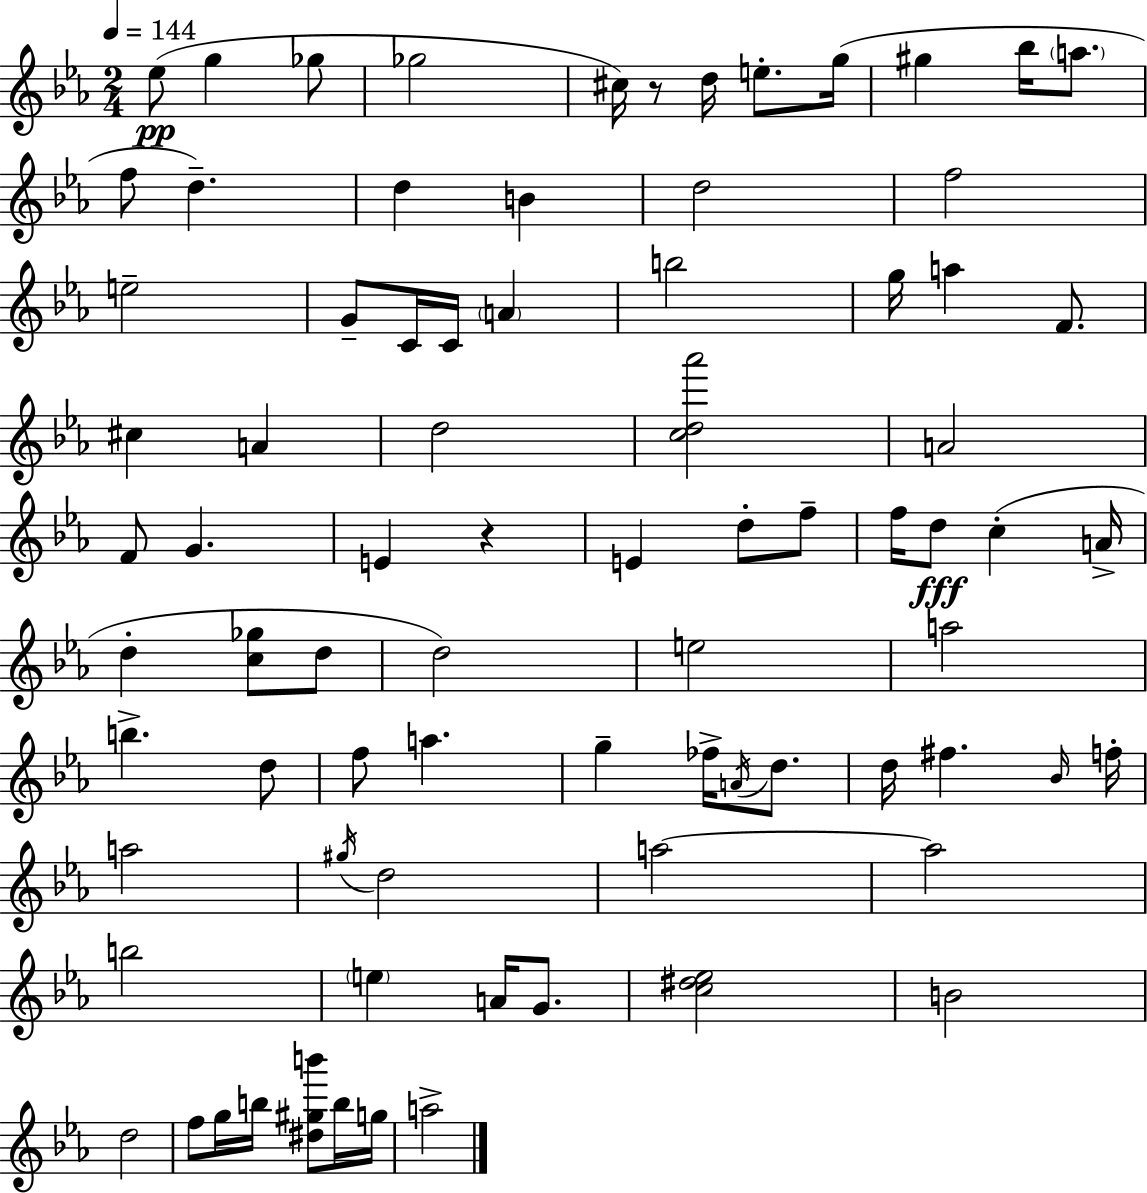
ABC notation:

X:1
T:
M:2/4
L:1/8
Q:1/4=144
K:Eb
(!pp!e g2 _g | _g4 | ^c/2) z d/2 .=e3/2 (g/2 | ^g2 b/2 =a3/2 |
f !tenuto!d3) | d2 =B2 | d4 | f4 |
!tenuto!=e4 | !tenuto!G C/2 C/2 =A2 | =b4 | g/2 =a2 F3/2 |
^c2 =A2 | d4 | [cda']4 | =A4 |
F G3 | =E2 z2 | =E2 .d !tenuto!f | f/2 !fff!d (.c2 !accent!=A/2 |
.d2 [c_g] d | d4) | =e4 | =a4 |
!accent!=b3 d | f =a3 | !tenuto!g2 !accent!_f/2 {/=A/2} d3/2 | d/2 ^f3 {B/2} .=f/2 |
=a4 | {/^g/2} d4 | =a4- | =a4 |
=b4 | =e2 =A/2 G3/2 | [c^de]4 | =B4 |
d4 | f g/2 =b/2 [^d^g=b'] =b/2 =g/2 | !accent!=a4 |]